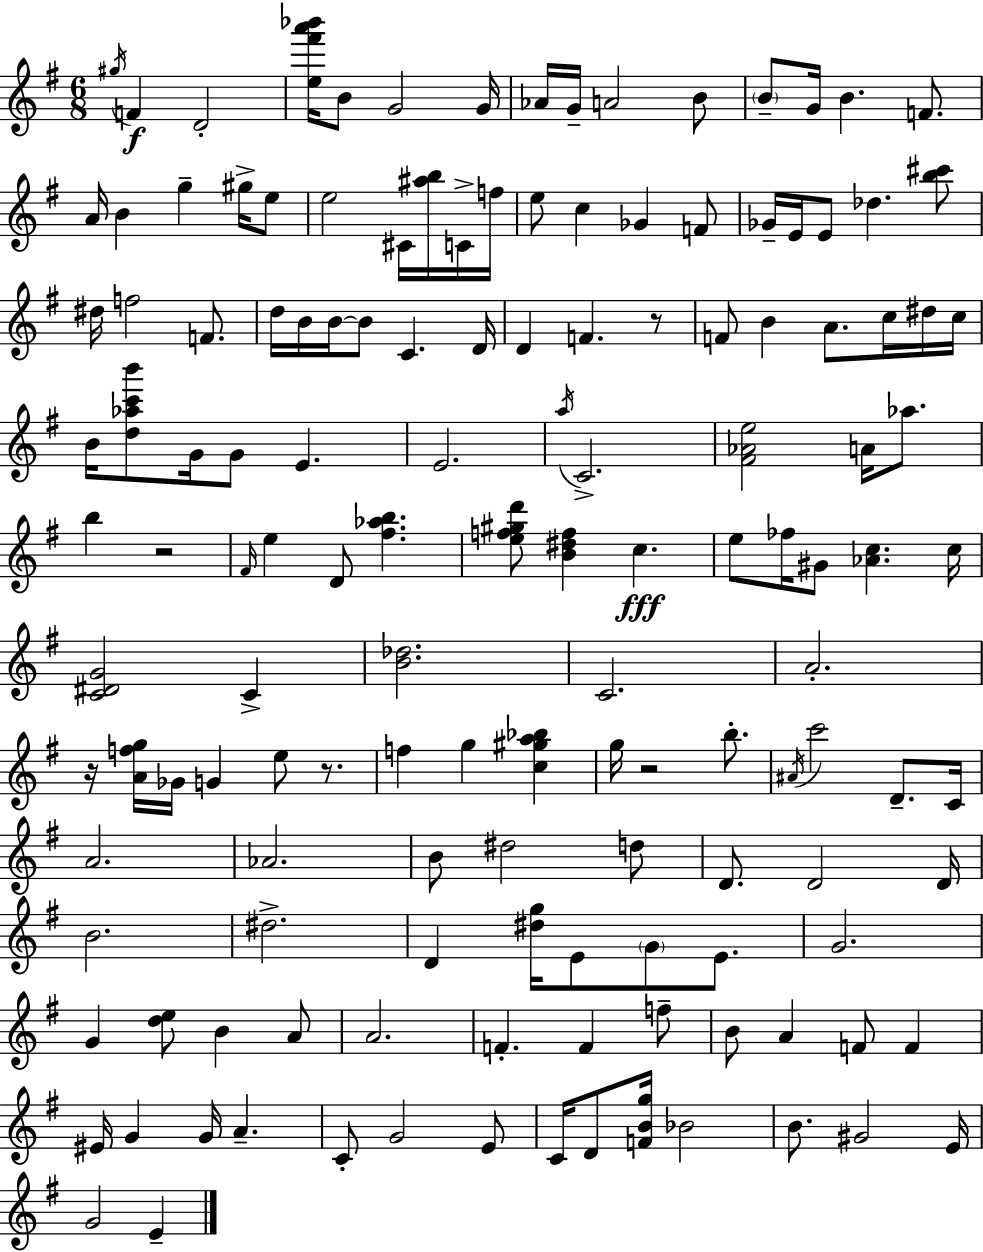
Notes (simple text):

{G#5/s} F4/q D4/h [E5,F#6,A6,Bb6]/s B4/e G4/h G4/s Ab4/s G4/s A4/h B4/e B4/e G4/s B4/q. F4/e. A4/s B4/q G5/q G#5/s E5/e E5/h C#4/s [A#5,B5]/s C4/s F5/s E5/e C5/q Gb4/q F4/e Gb4/s E4/s E4/e Db5/q. [B5,C#6]/e D#5/s F5/h F4/e. D5/s B4/s B4/s B4/e C4/q. D4/s D4/q F4/q. R/e F4/e B4/q A4/e. C5/s D#5/s C5/s B4/s [D5,Ab5,C6,B6]/e G4/s G4/e E4/q. E4/h. {A5/s} C4/h. [F#4,Ab4,E5]/h A4/s Ab5/e. B5/q R/h {F#4/s} E5/q D4/e [F#5,Ab5,B5]/q. [E5,F5,G#5,D6]/e [B4,D#5,F5]/q C5/q. E5/e Fb5/s G#4/e [Ab4,C5]/q. C5/s [C4,D#4,G4]/h C4/q [B4,Db5]/h. C4/h. A4/h. R/s [A4,F5,G5]/s Gb4/s G4/q E5/e R/e. F5/q G5/q [C5,G#5,A5,Bb5]/q G5/s R/h B5/e. {A#4/s} C6/h D4/e. C4/s A4/h. Ab4/h. B4/e D#5/h D5/e D4/e. D4/h D4/s B4/h. D#5/h. D4/q [D#5,G5]/s E4/e G4/e E4/e. G4/h. G4/q [D5,E5]/e B4/q A4/e A4/h. F4/q. F4/q F5/e B4/e A4/q F4/e F4/q E#4/s G4/q G4/s A4/q. C4/e G4/h E4/e C4/s D4/e [F4,B4,G5]/s Bb4/h B4/e. G#4/h E4/s G4/h E4/q